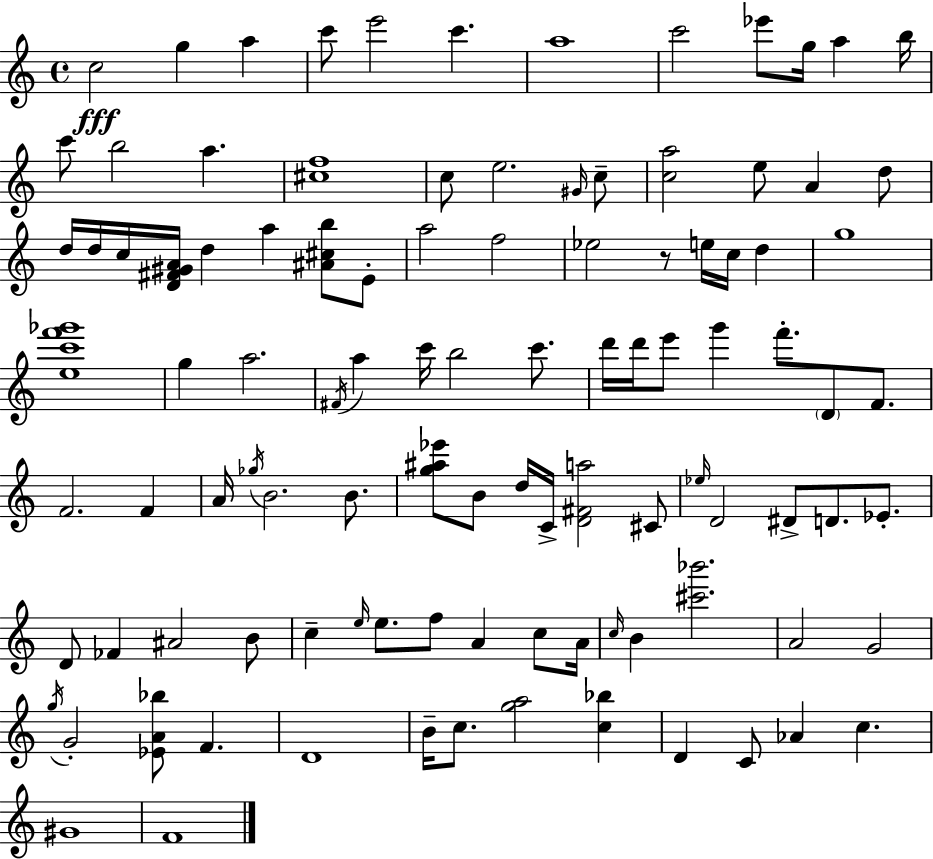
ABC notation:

X:1
T:
M:C
L:1/8
K:C
!fff!c4 g2 a2 | c' e'4 c'3 | a8 | c'4 _e' g/2 a2 b/2 |
c' b4 a3 | [^cf]8 | c e6 {^G/2} !tenuto!c | [ca]4 e A2 d |
d/2 d/2 c/2 [D^F^GA]/2 d2 a2 [^A^cb] .E | a4 f4 | _e4 z =e/2 c/2 d2 | g8 |
[ec'f'_g']8 | g2 a6 | {/^F/2} a2 c'/2 b4 c'3/2 | d'/2 d'/2 e' g'2 .f'3/2 D F3/2 |
F6 F2 | A/2 {/_g/2} B6 B3/2 | [g^a_e'] B d/2 !accent!C/2 [D^F=a]4 ^C | {_e/2} D4 !accent!^D =D3/2 ._E3/2 |
D _F2 ^A4 B | !tenuto!c2 {e/2} e3/2 f A2 c A/2 | {c/2} B2 [^c'_b']6 | A4 G4 |
{/g/2} .G4 [_EA_b] F3 | D8 | !tenuto!B/2 c3/2 [ga]4 [c_b]2 | D2 C _A2 c3 |
^G8 | F8 |]